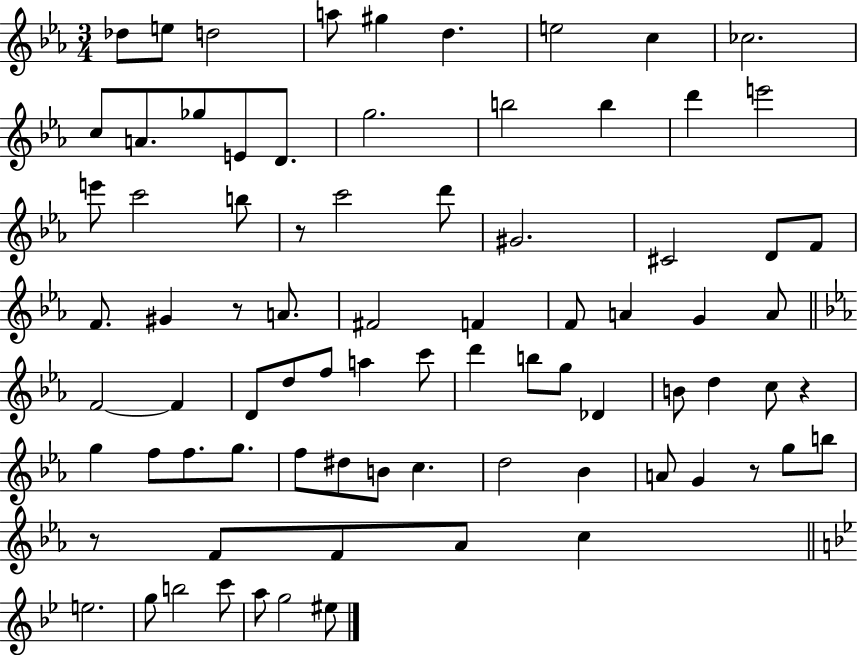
Db5/e E5/e D5/h A5/e G#5/q D5/q. E5/h C5/q Cb5/h. C5/e A4/e. Gb5/e E4/e D4/e. G5/h. B5/h B5/q D6/q E6/h E6/e C6/h B5/e R/e C6/h D6/e G#4/h. C#4/h D4/e F4/e F4/e. G#4/q R/e A4/e. F#4/h F4/q F4/e A4/q G4/q A4/e F4/h F4/q D4/e D5/e F5/e A5/q C6/e D6/q B5/e G5/e Db4/q B4/e D5/q C5/e R/q G5/q F5/e F5/e. G5/e. F5/e D#5/e B4/e C5/q. D5/h Bb4/q A4/e G4/q R/e G5/e B5/e R/e F4/e F4/e Ab4/e C5/q E5/h. G5/e B5/h C6/e A5/e G5/h E#5/e